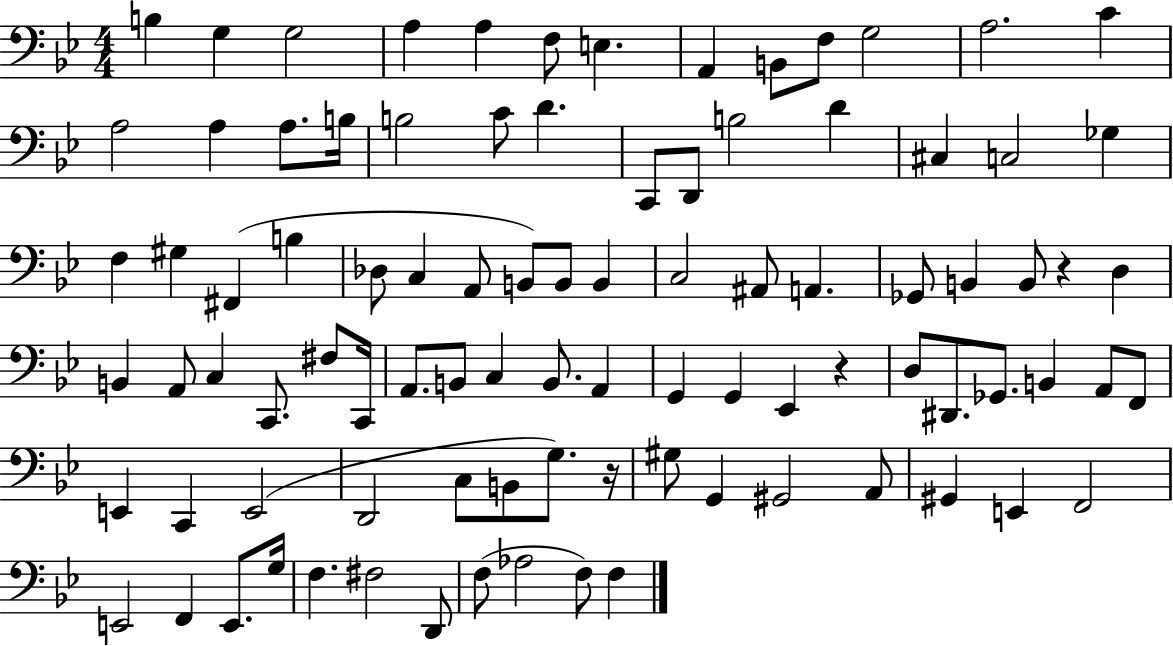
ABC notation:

X:1
T:
M:4/4
L:1/8
K:Bb clef=bass
=B,2 G,2 G,4 | A,2 A,2 F, =E,3 | A,,2 =B,, F, G,4 | A,6 C2 |
A,4 A,2 A,3/2 =B,/2 | =B,4 C D3 | C,, D,, =B,4 D2 | ^C,2 =C,4 _G,2 |
F,2 ^G,2 (^F,,2 =B,2 | _D, C,2 A,, =B,,) =B,, =B,,2 | C,4 ^A,, =A,,3 | _G,, =B,,2 =B,, z2 D,2 |
=B,,2 A,, C,2 C,,3/2 ^F, C,,/2 | A,,3/2 =B,, C,2 =B,,3/2 A,,2 | G,,2 G,,2 E,,2 z2 | D, ^D,,3/2 _G,,3/2 =B,,2 A,, F,, |
=E,,2 C,,2 (=E,,4 | D,,4 C, =B,, G,3/2) z/2 | ^G, =G,,2 ^G,,4 A,, | ^G,,2 =E,,2 F,,4 |
=E,,4 F,,2 =E,,3/2 G,/2 | F,3 ^F,4 D,, | (F, _A,4 F,) F,2 |]